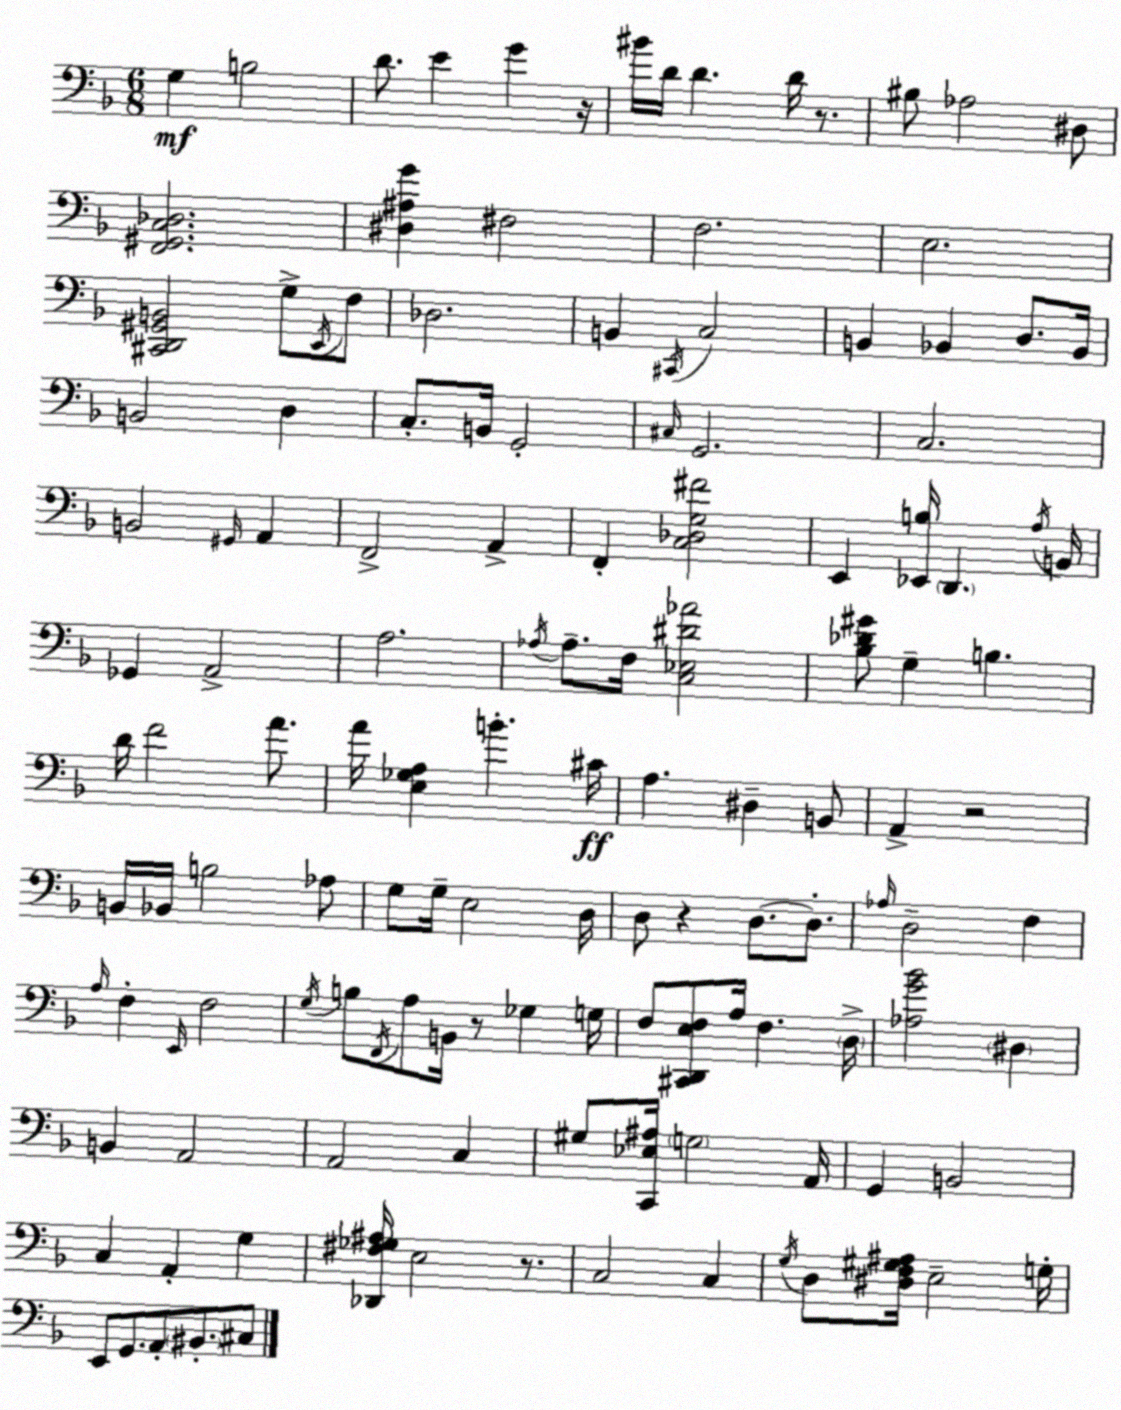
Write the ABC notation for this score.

X:1
T:
M:6/8
L:1/8
K:Dm clef=bass
!mf!G,2 =B,4 | D3/2 E2 G2 z/2 | ^B/2 D/2 D3 D/2 z3/2 | ^B, _A,4 ^D, |
[F,,^G,,C,_D,]6 | [^D,^A,G]2 ^F,4 | F,6 | E,6 |
[^C,,D,,^G,,=B,,]4 !accent!=G, {/E,,/2} F, | _D,6 | =B,,2 {/^C,,/2} =C,4 | =B,,2 _B,,2 D,3/2 _B,,/2 |
=B,,4 D,2 | .C,3/2 =B,,/2 .G,,4 | {^C,/2} G,,6 | C,6 |
=B,,4 {^G,,/2} A,,2 | !accent!F,,4 !accent!A,,2 | .F,,2 [C,_D,G,^F]4 | E,,2 [_E,,=B,]/2 D,,3 {/A,/2} =B,,/2 |
_G,,2 !accent!A,,4 | A,6 | {/_A,/2} !tenuto!_A,3/2 F,/2 [C,_E,^D_A]4 | [B,_D^G] !tenuto!=G,2 =B,3 |
D/2 F4 A3/2 | A/2 [E,_G,A,]2 .=B3 !ff!^C/2 | A,3 !tenuto!^D,2 =B,, | !accent!A,,2 z4 |
=B,,/2 _B,,/2 =B,4 _A, | G, !tenuto!G,/2 E,4 D,/2 | D, z2 D,3/2- .D,3/2 | {_A,/2} !tenuto!D,4 F,2 |
{A,/2} .F,2 {E,,/2} F,4 | {/G,/2} =B, {/F,,/2} A, =B,,/2 z _G,2 =G,/2 | F, [^C,,D,,E,F,] A,/2 F,3 !accent!D,/2 | [_A,GB]4 ^D,2 |
=B,,2 A,,4 | A,,4 C,2 | ^G, [C,,_E,^A,]/2 =G,4 =A,,/2 | G,,2 =B,,4 |
C,2 .A,,2 G,2 | [_D,,^F,_G,^A,]/2 E,4 z3/2 | C,4 C,2 | {/G,/2} D, [^D,F,^G,^A,]/2 !tenuto!E,4 .=G,/2 |
E,, G,,3/2 .A,, .^B,,3/2 ^C, |]